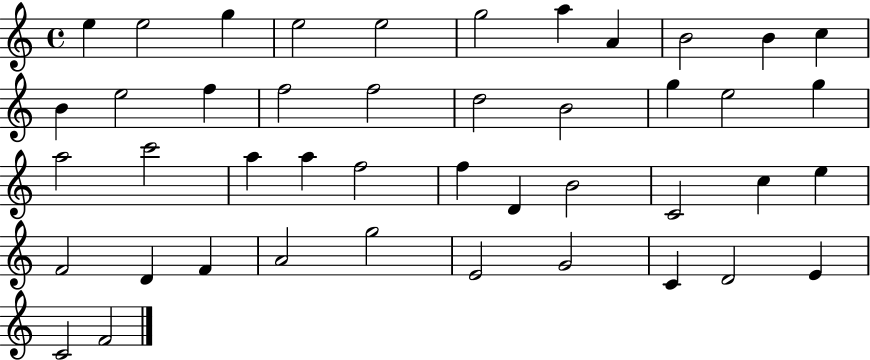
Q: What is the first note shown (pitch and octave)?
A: E5